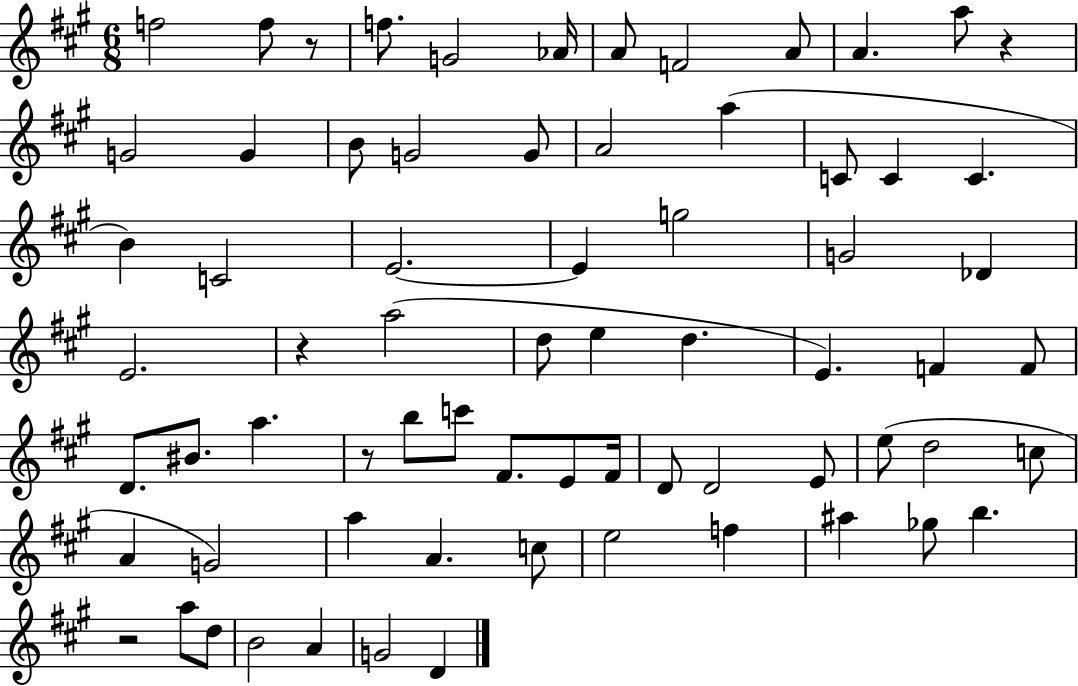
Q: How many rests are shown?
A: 5